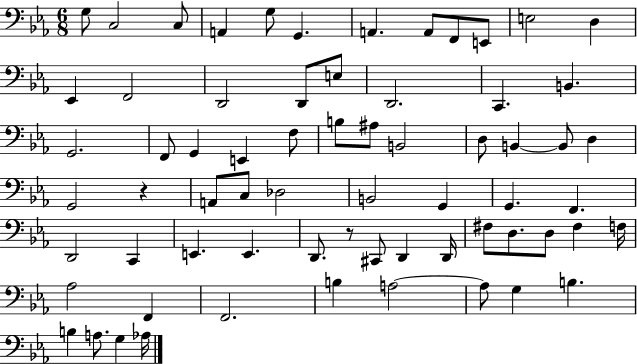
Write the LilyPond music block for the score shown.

{
  \clef bass
  \numericTimeSignature
  \time 6/8
  \key ees \major
  g8 c2 c8 | a,4 g8 g,4. | a,4. a,8 f,8 e,8 | e2 d4 | \break ees,4 f,2 | d,2 d,8 e8 | d,2. | c,4. b,4. | \break g,2. | f,8 g,4 e,4 f8 | b8 ais8 b,2 | d8 b,4~ b,8 d4 | \break g,2 r4 | a,8 c8 des2 | b,2 g,4 | g,4. f,4. | \break d,2 c,4 | e,4. e,4. | d,8. r8 cis,8 d,4 d,16 | fis8 d8. d8 fis4 f16 | \break aes2 f,4 | f,2. | b4 a2~ | a8 g4 b4. | \break b4 a8. g4 aes16 | \bar "|."
}